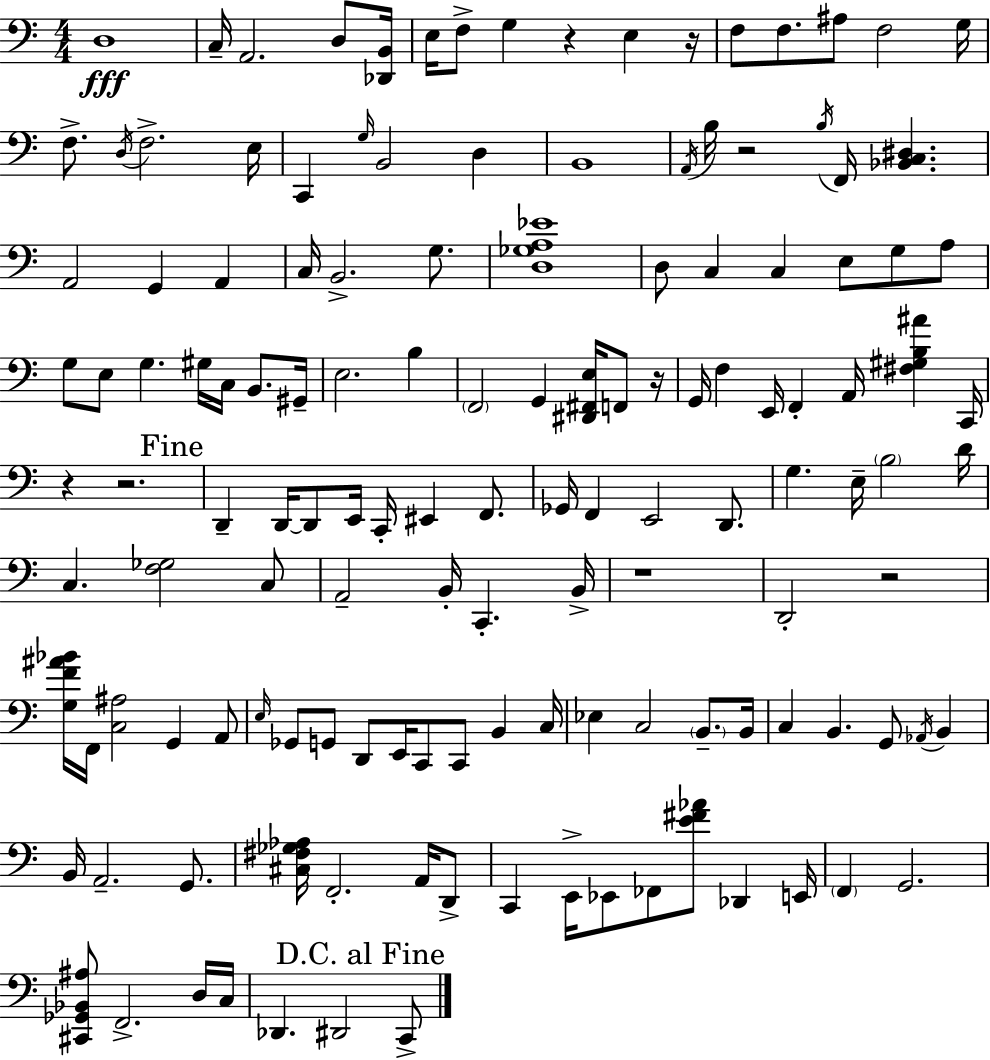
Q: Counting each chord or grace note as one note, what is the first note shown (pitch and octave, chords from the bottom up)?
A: D3